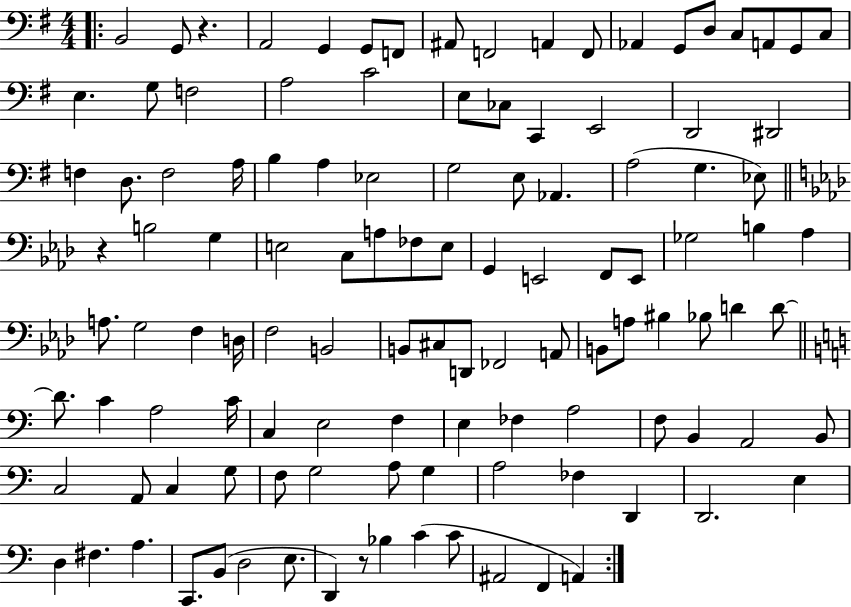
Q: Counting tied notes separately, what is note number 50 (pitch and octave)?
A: E2